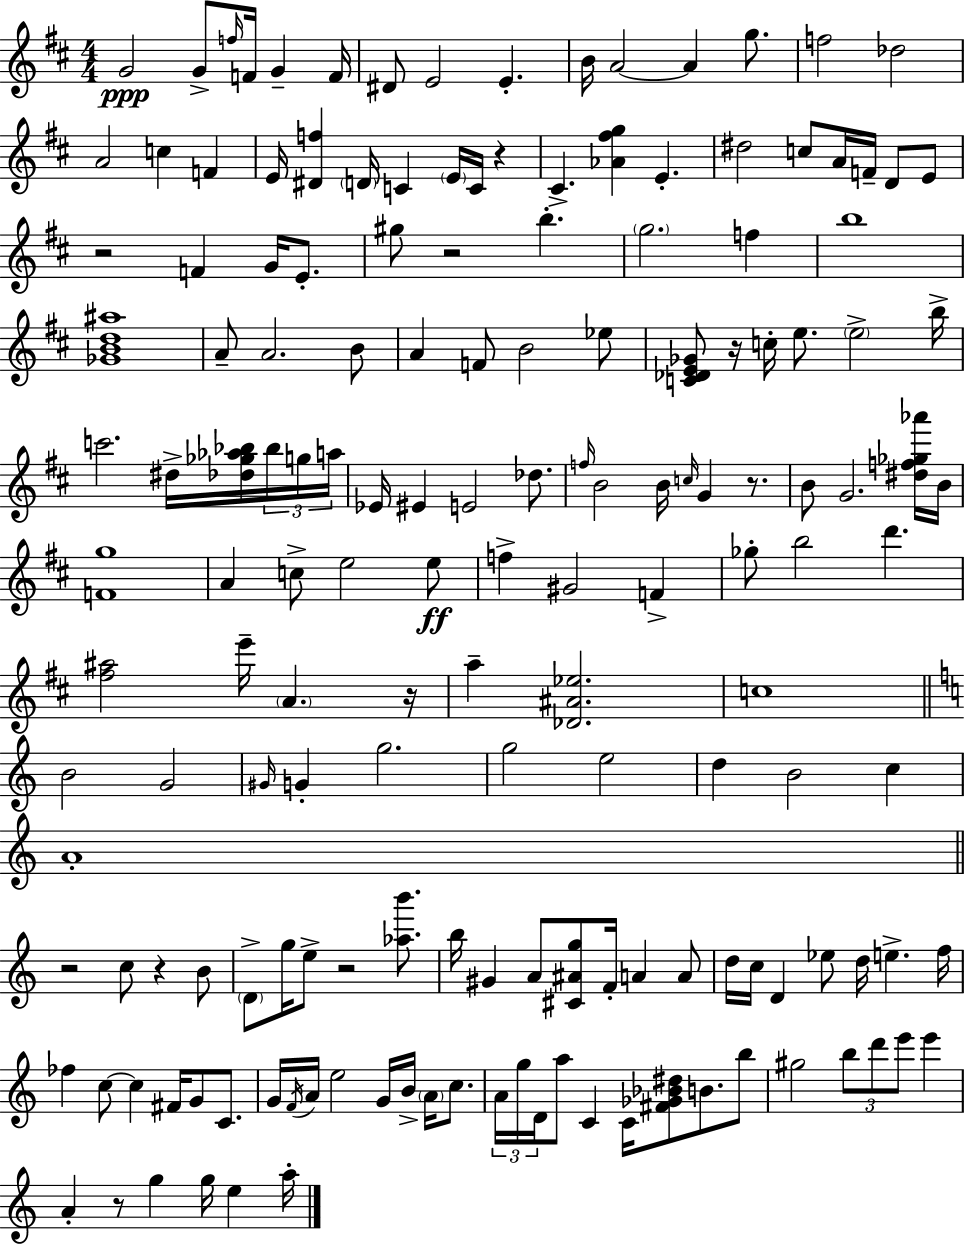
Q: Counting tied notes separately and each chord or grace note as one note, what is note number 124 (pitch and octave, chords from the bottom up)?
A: C5